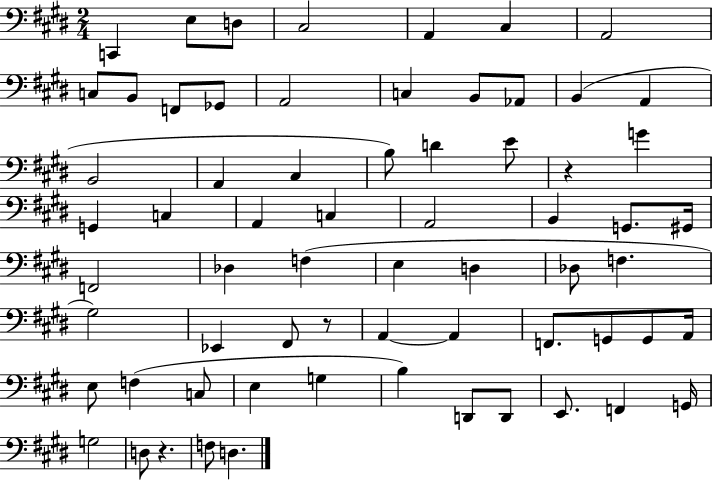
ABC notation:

X:1
T:
M:2/4
L:1/8
K:E clef=bass
=C,,2 E, =D, | C,4 | A,,2 C,2 | A,,4 |
=C, B,, =F,, _G,, | A,,4 | =C,2 B,, _A,, | (B,,2 A,,2 |
B,,4 | A,,2 C,2 | B,) =D2 E | z2 =G2 |
=G,,2 =C,2 | A,,2 =C,2 | A,,4 | B,,2 =G,,3/2 ^G,,/2 |
=F,,4 | _D,2 (=F,2 | E,2 =D,2 | _D, =F,3 |
G,4) | _E,,2 F,, z | A,,2- A,,2 | =F,,3/2 =G,, =G,, A,,/2 |
E, (=F,2 =C, | E,2 =G,2 | B,2) =D,, =D,, | E,,3/2 =F,,2 =G,,/2 |
=G,4 | =D, z3 | =F, =D,3 |]